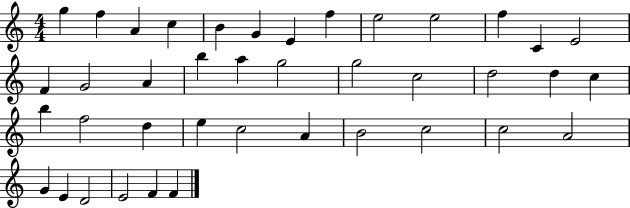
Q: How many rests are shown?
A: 0